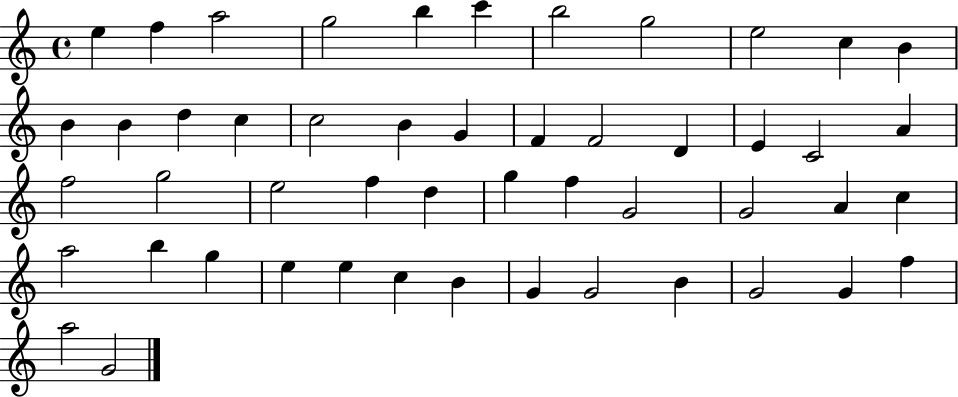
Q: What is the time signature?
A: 4/4